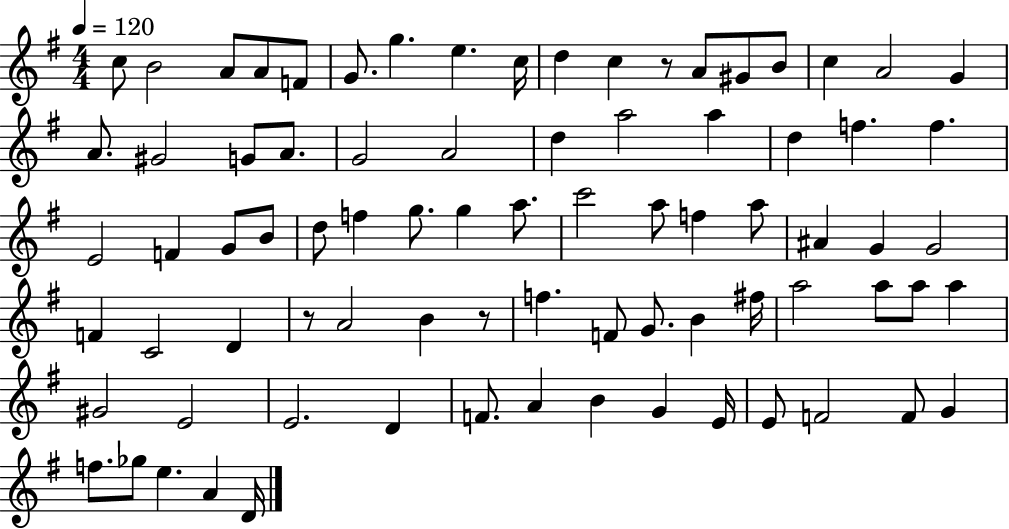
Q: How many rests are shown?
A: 3